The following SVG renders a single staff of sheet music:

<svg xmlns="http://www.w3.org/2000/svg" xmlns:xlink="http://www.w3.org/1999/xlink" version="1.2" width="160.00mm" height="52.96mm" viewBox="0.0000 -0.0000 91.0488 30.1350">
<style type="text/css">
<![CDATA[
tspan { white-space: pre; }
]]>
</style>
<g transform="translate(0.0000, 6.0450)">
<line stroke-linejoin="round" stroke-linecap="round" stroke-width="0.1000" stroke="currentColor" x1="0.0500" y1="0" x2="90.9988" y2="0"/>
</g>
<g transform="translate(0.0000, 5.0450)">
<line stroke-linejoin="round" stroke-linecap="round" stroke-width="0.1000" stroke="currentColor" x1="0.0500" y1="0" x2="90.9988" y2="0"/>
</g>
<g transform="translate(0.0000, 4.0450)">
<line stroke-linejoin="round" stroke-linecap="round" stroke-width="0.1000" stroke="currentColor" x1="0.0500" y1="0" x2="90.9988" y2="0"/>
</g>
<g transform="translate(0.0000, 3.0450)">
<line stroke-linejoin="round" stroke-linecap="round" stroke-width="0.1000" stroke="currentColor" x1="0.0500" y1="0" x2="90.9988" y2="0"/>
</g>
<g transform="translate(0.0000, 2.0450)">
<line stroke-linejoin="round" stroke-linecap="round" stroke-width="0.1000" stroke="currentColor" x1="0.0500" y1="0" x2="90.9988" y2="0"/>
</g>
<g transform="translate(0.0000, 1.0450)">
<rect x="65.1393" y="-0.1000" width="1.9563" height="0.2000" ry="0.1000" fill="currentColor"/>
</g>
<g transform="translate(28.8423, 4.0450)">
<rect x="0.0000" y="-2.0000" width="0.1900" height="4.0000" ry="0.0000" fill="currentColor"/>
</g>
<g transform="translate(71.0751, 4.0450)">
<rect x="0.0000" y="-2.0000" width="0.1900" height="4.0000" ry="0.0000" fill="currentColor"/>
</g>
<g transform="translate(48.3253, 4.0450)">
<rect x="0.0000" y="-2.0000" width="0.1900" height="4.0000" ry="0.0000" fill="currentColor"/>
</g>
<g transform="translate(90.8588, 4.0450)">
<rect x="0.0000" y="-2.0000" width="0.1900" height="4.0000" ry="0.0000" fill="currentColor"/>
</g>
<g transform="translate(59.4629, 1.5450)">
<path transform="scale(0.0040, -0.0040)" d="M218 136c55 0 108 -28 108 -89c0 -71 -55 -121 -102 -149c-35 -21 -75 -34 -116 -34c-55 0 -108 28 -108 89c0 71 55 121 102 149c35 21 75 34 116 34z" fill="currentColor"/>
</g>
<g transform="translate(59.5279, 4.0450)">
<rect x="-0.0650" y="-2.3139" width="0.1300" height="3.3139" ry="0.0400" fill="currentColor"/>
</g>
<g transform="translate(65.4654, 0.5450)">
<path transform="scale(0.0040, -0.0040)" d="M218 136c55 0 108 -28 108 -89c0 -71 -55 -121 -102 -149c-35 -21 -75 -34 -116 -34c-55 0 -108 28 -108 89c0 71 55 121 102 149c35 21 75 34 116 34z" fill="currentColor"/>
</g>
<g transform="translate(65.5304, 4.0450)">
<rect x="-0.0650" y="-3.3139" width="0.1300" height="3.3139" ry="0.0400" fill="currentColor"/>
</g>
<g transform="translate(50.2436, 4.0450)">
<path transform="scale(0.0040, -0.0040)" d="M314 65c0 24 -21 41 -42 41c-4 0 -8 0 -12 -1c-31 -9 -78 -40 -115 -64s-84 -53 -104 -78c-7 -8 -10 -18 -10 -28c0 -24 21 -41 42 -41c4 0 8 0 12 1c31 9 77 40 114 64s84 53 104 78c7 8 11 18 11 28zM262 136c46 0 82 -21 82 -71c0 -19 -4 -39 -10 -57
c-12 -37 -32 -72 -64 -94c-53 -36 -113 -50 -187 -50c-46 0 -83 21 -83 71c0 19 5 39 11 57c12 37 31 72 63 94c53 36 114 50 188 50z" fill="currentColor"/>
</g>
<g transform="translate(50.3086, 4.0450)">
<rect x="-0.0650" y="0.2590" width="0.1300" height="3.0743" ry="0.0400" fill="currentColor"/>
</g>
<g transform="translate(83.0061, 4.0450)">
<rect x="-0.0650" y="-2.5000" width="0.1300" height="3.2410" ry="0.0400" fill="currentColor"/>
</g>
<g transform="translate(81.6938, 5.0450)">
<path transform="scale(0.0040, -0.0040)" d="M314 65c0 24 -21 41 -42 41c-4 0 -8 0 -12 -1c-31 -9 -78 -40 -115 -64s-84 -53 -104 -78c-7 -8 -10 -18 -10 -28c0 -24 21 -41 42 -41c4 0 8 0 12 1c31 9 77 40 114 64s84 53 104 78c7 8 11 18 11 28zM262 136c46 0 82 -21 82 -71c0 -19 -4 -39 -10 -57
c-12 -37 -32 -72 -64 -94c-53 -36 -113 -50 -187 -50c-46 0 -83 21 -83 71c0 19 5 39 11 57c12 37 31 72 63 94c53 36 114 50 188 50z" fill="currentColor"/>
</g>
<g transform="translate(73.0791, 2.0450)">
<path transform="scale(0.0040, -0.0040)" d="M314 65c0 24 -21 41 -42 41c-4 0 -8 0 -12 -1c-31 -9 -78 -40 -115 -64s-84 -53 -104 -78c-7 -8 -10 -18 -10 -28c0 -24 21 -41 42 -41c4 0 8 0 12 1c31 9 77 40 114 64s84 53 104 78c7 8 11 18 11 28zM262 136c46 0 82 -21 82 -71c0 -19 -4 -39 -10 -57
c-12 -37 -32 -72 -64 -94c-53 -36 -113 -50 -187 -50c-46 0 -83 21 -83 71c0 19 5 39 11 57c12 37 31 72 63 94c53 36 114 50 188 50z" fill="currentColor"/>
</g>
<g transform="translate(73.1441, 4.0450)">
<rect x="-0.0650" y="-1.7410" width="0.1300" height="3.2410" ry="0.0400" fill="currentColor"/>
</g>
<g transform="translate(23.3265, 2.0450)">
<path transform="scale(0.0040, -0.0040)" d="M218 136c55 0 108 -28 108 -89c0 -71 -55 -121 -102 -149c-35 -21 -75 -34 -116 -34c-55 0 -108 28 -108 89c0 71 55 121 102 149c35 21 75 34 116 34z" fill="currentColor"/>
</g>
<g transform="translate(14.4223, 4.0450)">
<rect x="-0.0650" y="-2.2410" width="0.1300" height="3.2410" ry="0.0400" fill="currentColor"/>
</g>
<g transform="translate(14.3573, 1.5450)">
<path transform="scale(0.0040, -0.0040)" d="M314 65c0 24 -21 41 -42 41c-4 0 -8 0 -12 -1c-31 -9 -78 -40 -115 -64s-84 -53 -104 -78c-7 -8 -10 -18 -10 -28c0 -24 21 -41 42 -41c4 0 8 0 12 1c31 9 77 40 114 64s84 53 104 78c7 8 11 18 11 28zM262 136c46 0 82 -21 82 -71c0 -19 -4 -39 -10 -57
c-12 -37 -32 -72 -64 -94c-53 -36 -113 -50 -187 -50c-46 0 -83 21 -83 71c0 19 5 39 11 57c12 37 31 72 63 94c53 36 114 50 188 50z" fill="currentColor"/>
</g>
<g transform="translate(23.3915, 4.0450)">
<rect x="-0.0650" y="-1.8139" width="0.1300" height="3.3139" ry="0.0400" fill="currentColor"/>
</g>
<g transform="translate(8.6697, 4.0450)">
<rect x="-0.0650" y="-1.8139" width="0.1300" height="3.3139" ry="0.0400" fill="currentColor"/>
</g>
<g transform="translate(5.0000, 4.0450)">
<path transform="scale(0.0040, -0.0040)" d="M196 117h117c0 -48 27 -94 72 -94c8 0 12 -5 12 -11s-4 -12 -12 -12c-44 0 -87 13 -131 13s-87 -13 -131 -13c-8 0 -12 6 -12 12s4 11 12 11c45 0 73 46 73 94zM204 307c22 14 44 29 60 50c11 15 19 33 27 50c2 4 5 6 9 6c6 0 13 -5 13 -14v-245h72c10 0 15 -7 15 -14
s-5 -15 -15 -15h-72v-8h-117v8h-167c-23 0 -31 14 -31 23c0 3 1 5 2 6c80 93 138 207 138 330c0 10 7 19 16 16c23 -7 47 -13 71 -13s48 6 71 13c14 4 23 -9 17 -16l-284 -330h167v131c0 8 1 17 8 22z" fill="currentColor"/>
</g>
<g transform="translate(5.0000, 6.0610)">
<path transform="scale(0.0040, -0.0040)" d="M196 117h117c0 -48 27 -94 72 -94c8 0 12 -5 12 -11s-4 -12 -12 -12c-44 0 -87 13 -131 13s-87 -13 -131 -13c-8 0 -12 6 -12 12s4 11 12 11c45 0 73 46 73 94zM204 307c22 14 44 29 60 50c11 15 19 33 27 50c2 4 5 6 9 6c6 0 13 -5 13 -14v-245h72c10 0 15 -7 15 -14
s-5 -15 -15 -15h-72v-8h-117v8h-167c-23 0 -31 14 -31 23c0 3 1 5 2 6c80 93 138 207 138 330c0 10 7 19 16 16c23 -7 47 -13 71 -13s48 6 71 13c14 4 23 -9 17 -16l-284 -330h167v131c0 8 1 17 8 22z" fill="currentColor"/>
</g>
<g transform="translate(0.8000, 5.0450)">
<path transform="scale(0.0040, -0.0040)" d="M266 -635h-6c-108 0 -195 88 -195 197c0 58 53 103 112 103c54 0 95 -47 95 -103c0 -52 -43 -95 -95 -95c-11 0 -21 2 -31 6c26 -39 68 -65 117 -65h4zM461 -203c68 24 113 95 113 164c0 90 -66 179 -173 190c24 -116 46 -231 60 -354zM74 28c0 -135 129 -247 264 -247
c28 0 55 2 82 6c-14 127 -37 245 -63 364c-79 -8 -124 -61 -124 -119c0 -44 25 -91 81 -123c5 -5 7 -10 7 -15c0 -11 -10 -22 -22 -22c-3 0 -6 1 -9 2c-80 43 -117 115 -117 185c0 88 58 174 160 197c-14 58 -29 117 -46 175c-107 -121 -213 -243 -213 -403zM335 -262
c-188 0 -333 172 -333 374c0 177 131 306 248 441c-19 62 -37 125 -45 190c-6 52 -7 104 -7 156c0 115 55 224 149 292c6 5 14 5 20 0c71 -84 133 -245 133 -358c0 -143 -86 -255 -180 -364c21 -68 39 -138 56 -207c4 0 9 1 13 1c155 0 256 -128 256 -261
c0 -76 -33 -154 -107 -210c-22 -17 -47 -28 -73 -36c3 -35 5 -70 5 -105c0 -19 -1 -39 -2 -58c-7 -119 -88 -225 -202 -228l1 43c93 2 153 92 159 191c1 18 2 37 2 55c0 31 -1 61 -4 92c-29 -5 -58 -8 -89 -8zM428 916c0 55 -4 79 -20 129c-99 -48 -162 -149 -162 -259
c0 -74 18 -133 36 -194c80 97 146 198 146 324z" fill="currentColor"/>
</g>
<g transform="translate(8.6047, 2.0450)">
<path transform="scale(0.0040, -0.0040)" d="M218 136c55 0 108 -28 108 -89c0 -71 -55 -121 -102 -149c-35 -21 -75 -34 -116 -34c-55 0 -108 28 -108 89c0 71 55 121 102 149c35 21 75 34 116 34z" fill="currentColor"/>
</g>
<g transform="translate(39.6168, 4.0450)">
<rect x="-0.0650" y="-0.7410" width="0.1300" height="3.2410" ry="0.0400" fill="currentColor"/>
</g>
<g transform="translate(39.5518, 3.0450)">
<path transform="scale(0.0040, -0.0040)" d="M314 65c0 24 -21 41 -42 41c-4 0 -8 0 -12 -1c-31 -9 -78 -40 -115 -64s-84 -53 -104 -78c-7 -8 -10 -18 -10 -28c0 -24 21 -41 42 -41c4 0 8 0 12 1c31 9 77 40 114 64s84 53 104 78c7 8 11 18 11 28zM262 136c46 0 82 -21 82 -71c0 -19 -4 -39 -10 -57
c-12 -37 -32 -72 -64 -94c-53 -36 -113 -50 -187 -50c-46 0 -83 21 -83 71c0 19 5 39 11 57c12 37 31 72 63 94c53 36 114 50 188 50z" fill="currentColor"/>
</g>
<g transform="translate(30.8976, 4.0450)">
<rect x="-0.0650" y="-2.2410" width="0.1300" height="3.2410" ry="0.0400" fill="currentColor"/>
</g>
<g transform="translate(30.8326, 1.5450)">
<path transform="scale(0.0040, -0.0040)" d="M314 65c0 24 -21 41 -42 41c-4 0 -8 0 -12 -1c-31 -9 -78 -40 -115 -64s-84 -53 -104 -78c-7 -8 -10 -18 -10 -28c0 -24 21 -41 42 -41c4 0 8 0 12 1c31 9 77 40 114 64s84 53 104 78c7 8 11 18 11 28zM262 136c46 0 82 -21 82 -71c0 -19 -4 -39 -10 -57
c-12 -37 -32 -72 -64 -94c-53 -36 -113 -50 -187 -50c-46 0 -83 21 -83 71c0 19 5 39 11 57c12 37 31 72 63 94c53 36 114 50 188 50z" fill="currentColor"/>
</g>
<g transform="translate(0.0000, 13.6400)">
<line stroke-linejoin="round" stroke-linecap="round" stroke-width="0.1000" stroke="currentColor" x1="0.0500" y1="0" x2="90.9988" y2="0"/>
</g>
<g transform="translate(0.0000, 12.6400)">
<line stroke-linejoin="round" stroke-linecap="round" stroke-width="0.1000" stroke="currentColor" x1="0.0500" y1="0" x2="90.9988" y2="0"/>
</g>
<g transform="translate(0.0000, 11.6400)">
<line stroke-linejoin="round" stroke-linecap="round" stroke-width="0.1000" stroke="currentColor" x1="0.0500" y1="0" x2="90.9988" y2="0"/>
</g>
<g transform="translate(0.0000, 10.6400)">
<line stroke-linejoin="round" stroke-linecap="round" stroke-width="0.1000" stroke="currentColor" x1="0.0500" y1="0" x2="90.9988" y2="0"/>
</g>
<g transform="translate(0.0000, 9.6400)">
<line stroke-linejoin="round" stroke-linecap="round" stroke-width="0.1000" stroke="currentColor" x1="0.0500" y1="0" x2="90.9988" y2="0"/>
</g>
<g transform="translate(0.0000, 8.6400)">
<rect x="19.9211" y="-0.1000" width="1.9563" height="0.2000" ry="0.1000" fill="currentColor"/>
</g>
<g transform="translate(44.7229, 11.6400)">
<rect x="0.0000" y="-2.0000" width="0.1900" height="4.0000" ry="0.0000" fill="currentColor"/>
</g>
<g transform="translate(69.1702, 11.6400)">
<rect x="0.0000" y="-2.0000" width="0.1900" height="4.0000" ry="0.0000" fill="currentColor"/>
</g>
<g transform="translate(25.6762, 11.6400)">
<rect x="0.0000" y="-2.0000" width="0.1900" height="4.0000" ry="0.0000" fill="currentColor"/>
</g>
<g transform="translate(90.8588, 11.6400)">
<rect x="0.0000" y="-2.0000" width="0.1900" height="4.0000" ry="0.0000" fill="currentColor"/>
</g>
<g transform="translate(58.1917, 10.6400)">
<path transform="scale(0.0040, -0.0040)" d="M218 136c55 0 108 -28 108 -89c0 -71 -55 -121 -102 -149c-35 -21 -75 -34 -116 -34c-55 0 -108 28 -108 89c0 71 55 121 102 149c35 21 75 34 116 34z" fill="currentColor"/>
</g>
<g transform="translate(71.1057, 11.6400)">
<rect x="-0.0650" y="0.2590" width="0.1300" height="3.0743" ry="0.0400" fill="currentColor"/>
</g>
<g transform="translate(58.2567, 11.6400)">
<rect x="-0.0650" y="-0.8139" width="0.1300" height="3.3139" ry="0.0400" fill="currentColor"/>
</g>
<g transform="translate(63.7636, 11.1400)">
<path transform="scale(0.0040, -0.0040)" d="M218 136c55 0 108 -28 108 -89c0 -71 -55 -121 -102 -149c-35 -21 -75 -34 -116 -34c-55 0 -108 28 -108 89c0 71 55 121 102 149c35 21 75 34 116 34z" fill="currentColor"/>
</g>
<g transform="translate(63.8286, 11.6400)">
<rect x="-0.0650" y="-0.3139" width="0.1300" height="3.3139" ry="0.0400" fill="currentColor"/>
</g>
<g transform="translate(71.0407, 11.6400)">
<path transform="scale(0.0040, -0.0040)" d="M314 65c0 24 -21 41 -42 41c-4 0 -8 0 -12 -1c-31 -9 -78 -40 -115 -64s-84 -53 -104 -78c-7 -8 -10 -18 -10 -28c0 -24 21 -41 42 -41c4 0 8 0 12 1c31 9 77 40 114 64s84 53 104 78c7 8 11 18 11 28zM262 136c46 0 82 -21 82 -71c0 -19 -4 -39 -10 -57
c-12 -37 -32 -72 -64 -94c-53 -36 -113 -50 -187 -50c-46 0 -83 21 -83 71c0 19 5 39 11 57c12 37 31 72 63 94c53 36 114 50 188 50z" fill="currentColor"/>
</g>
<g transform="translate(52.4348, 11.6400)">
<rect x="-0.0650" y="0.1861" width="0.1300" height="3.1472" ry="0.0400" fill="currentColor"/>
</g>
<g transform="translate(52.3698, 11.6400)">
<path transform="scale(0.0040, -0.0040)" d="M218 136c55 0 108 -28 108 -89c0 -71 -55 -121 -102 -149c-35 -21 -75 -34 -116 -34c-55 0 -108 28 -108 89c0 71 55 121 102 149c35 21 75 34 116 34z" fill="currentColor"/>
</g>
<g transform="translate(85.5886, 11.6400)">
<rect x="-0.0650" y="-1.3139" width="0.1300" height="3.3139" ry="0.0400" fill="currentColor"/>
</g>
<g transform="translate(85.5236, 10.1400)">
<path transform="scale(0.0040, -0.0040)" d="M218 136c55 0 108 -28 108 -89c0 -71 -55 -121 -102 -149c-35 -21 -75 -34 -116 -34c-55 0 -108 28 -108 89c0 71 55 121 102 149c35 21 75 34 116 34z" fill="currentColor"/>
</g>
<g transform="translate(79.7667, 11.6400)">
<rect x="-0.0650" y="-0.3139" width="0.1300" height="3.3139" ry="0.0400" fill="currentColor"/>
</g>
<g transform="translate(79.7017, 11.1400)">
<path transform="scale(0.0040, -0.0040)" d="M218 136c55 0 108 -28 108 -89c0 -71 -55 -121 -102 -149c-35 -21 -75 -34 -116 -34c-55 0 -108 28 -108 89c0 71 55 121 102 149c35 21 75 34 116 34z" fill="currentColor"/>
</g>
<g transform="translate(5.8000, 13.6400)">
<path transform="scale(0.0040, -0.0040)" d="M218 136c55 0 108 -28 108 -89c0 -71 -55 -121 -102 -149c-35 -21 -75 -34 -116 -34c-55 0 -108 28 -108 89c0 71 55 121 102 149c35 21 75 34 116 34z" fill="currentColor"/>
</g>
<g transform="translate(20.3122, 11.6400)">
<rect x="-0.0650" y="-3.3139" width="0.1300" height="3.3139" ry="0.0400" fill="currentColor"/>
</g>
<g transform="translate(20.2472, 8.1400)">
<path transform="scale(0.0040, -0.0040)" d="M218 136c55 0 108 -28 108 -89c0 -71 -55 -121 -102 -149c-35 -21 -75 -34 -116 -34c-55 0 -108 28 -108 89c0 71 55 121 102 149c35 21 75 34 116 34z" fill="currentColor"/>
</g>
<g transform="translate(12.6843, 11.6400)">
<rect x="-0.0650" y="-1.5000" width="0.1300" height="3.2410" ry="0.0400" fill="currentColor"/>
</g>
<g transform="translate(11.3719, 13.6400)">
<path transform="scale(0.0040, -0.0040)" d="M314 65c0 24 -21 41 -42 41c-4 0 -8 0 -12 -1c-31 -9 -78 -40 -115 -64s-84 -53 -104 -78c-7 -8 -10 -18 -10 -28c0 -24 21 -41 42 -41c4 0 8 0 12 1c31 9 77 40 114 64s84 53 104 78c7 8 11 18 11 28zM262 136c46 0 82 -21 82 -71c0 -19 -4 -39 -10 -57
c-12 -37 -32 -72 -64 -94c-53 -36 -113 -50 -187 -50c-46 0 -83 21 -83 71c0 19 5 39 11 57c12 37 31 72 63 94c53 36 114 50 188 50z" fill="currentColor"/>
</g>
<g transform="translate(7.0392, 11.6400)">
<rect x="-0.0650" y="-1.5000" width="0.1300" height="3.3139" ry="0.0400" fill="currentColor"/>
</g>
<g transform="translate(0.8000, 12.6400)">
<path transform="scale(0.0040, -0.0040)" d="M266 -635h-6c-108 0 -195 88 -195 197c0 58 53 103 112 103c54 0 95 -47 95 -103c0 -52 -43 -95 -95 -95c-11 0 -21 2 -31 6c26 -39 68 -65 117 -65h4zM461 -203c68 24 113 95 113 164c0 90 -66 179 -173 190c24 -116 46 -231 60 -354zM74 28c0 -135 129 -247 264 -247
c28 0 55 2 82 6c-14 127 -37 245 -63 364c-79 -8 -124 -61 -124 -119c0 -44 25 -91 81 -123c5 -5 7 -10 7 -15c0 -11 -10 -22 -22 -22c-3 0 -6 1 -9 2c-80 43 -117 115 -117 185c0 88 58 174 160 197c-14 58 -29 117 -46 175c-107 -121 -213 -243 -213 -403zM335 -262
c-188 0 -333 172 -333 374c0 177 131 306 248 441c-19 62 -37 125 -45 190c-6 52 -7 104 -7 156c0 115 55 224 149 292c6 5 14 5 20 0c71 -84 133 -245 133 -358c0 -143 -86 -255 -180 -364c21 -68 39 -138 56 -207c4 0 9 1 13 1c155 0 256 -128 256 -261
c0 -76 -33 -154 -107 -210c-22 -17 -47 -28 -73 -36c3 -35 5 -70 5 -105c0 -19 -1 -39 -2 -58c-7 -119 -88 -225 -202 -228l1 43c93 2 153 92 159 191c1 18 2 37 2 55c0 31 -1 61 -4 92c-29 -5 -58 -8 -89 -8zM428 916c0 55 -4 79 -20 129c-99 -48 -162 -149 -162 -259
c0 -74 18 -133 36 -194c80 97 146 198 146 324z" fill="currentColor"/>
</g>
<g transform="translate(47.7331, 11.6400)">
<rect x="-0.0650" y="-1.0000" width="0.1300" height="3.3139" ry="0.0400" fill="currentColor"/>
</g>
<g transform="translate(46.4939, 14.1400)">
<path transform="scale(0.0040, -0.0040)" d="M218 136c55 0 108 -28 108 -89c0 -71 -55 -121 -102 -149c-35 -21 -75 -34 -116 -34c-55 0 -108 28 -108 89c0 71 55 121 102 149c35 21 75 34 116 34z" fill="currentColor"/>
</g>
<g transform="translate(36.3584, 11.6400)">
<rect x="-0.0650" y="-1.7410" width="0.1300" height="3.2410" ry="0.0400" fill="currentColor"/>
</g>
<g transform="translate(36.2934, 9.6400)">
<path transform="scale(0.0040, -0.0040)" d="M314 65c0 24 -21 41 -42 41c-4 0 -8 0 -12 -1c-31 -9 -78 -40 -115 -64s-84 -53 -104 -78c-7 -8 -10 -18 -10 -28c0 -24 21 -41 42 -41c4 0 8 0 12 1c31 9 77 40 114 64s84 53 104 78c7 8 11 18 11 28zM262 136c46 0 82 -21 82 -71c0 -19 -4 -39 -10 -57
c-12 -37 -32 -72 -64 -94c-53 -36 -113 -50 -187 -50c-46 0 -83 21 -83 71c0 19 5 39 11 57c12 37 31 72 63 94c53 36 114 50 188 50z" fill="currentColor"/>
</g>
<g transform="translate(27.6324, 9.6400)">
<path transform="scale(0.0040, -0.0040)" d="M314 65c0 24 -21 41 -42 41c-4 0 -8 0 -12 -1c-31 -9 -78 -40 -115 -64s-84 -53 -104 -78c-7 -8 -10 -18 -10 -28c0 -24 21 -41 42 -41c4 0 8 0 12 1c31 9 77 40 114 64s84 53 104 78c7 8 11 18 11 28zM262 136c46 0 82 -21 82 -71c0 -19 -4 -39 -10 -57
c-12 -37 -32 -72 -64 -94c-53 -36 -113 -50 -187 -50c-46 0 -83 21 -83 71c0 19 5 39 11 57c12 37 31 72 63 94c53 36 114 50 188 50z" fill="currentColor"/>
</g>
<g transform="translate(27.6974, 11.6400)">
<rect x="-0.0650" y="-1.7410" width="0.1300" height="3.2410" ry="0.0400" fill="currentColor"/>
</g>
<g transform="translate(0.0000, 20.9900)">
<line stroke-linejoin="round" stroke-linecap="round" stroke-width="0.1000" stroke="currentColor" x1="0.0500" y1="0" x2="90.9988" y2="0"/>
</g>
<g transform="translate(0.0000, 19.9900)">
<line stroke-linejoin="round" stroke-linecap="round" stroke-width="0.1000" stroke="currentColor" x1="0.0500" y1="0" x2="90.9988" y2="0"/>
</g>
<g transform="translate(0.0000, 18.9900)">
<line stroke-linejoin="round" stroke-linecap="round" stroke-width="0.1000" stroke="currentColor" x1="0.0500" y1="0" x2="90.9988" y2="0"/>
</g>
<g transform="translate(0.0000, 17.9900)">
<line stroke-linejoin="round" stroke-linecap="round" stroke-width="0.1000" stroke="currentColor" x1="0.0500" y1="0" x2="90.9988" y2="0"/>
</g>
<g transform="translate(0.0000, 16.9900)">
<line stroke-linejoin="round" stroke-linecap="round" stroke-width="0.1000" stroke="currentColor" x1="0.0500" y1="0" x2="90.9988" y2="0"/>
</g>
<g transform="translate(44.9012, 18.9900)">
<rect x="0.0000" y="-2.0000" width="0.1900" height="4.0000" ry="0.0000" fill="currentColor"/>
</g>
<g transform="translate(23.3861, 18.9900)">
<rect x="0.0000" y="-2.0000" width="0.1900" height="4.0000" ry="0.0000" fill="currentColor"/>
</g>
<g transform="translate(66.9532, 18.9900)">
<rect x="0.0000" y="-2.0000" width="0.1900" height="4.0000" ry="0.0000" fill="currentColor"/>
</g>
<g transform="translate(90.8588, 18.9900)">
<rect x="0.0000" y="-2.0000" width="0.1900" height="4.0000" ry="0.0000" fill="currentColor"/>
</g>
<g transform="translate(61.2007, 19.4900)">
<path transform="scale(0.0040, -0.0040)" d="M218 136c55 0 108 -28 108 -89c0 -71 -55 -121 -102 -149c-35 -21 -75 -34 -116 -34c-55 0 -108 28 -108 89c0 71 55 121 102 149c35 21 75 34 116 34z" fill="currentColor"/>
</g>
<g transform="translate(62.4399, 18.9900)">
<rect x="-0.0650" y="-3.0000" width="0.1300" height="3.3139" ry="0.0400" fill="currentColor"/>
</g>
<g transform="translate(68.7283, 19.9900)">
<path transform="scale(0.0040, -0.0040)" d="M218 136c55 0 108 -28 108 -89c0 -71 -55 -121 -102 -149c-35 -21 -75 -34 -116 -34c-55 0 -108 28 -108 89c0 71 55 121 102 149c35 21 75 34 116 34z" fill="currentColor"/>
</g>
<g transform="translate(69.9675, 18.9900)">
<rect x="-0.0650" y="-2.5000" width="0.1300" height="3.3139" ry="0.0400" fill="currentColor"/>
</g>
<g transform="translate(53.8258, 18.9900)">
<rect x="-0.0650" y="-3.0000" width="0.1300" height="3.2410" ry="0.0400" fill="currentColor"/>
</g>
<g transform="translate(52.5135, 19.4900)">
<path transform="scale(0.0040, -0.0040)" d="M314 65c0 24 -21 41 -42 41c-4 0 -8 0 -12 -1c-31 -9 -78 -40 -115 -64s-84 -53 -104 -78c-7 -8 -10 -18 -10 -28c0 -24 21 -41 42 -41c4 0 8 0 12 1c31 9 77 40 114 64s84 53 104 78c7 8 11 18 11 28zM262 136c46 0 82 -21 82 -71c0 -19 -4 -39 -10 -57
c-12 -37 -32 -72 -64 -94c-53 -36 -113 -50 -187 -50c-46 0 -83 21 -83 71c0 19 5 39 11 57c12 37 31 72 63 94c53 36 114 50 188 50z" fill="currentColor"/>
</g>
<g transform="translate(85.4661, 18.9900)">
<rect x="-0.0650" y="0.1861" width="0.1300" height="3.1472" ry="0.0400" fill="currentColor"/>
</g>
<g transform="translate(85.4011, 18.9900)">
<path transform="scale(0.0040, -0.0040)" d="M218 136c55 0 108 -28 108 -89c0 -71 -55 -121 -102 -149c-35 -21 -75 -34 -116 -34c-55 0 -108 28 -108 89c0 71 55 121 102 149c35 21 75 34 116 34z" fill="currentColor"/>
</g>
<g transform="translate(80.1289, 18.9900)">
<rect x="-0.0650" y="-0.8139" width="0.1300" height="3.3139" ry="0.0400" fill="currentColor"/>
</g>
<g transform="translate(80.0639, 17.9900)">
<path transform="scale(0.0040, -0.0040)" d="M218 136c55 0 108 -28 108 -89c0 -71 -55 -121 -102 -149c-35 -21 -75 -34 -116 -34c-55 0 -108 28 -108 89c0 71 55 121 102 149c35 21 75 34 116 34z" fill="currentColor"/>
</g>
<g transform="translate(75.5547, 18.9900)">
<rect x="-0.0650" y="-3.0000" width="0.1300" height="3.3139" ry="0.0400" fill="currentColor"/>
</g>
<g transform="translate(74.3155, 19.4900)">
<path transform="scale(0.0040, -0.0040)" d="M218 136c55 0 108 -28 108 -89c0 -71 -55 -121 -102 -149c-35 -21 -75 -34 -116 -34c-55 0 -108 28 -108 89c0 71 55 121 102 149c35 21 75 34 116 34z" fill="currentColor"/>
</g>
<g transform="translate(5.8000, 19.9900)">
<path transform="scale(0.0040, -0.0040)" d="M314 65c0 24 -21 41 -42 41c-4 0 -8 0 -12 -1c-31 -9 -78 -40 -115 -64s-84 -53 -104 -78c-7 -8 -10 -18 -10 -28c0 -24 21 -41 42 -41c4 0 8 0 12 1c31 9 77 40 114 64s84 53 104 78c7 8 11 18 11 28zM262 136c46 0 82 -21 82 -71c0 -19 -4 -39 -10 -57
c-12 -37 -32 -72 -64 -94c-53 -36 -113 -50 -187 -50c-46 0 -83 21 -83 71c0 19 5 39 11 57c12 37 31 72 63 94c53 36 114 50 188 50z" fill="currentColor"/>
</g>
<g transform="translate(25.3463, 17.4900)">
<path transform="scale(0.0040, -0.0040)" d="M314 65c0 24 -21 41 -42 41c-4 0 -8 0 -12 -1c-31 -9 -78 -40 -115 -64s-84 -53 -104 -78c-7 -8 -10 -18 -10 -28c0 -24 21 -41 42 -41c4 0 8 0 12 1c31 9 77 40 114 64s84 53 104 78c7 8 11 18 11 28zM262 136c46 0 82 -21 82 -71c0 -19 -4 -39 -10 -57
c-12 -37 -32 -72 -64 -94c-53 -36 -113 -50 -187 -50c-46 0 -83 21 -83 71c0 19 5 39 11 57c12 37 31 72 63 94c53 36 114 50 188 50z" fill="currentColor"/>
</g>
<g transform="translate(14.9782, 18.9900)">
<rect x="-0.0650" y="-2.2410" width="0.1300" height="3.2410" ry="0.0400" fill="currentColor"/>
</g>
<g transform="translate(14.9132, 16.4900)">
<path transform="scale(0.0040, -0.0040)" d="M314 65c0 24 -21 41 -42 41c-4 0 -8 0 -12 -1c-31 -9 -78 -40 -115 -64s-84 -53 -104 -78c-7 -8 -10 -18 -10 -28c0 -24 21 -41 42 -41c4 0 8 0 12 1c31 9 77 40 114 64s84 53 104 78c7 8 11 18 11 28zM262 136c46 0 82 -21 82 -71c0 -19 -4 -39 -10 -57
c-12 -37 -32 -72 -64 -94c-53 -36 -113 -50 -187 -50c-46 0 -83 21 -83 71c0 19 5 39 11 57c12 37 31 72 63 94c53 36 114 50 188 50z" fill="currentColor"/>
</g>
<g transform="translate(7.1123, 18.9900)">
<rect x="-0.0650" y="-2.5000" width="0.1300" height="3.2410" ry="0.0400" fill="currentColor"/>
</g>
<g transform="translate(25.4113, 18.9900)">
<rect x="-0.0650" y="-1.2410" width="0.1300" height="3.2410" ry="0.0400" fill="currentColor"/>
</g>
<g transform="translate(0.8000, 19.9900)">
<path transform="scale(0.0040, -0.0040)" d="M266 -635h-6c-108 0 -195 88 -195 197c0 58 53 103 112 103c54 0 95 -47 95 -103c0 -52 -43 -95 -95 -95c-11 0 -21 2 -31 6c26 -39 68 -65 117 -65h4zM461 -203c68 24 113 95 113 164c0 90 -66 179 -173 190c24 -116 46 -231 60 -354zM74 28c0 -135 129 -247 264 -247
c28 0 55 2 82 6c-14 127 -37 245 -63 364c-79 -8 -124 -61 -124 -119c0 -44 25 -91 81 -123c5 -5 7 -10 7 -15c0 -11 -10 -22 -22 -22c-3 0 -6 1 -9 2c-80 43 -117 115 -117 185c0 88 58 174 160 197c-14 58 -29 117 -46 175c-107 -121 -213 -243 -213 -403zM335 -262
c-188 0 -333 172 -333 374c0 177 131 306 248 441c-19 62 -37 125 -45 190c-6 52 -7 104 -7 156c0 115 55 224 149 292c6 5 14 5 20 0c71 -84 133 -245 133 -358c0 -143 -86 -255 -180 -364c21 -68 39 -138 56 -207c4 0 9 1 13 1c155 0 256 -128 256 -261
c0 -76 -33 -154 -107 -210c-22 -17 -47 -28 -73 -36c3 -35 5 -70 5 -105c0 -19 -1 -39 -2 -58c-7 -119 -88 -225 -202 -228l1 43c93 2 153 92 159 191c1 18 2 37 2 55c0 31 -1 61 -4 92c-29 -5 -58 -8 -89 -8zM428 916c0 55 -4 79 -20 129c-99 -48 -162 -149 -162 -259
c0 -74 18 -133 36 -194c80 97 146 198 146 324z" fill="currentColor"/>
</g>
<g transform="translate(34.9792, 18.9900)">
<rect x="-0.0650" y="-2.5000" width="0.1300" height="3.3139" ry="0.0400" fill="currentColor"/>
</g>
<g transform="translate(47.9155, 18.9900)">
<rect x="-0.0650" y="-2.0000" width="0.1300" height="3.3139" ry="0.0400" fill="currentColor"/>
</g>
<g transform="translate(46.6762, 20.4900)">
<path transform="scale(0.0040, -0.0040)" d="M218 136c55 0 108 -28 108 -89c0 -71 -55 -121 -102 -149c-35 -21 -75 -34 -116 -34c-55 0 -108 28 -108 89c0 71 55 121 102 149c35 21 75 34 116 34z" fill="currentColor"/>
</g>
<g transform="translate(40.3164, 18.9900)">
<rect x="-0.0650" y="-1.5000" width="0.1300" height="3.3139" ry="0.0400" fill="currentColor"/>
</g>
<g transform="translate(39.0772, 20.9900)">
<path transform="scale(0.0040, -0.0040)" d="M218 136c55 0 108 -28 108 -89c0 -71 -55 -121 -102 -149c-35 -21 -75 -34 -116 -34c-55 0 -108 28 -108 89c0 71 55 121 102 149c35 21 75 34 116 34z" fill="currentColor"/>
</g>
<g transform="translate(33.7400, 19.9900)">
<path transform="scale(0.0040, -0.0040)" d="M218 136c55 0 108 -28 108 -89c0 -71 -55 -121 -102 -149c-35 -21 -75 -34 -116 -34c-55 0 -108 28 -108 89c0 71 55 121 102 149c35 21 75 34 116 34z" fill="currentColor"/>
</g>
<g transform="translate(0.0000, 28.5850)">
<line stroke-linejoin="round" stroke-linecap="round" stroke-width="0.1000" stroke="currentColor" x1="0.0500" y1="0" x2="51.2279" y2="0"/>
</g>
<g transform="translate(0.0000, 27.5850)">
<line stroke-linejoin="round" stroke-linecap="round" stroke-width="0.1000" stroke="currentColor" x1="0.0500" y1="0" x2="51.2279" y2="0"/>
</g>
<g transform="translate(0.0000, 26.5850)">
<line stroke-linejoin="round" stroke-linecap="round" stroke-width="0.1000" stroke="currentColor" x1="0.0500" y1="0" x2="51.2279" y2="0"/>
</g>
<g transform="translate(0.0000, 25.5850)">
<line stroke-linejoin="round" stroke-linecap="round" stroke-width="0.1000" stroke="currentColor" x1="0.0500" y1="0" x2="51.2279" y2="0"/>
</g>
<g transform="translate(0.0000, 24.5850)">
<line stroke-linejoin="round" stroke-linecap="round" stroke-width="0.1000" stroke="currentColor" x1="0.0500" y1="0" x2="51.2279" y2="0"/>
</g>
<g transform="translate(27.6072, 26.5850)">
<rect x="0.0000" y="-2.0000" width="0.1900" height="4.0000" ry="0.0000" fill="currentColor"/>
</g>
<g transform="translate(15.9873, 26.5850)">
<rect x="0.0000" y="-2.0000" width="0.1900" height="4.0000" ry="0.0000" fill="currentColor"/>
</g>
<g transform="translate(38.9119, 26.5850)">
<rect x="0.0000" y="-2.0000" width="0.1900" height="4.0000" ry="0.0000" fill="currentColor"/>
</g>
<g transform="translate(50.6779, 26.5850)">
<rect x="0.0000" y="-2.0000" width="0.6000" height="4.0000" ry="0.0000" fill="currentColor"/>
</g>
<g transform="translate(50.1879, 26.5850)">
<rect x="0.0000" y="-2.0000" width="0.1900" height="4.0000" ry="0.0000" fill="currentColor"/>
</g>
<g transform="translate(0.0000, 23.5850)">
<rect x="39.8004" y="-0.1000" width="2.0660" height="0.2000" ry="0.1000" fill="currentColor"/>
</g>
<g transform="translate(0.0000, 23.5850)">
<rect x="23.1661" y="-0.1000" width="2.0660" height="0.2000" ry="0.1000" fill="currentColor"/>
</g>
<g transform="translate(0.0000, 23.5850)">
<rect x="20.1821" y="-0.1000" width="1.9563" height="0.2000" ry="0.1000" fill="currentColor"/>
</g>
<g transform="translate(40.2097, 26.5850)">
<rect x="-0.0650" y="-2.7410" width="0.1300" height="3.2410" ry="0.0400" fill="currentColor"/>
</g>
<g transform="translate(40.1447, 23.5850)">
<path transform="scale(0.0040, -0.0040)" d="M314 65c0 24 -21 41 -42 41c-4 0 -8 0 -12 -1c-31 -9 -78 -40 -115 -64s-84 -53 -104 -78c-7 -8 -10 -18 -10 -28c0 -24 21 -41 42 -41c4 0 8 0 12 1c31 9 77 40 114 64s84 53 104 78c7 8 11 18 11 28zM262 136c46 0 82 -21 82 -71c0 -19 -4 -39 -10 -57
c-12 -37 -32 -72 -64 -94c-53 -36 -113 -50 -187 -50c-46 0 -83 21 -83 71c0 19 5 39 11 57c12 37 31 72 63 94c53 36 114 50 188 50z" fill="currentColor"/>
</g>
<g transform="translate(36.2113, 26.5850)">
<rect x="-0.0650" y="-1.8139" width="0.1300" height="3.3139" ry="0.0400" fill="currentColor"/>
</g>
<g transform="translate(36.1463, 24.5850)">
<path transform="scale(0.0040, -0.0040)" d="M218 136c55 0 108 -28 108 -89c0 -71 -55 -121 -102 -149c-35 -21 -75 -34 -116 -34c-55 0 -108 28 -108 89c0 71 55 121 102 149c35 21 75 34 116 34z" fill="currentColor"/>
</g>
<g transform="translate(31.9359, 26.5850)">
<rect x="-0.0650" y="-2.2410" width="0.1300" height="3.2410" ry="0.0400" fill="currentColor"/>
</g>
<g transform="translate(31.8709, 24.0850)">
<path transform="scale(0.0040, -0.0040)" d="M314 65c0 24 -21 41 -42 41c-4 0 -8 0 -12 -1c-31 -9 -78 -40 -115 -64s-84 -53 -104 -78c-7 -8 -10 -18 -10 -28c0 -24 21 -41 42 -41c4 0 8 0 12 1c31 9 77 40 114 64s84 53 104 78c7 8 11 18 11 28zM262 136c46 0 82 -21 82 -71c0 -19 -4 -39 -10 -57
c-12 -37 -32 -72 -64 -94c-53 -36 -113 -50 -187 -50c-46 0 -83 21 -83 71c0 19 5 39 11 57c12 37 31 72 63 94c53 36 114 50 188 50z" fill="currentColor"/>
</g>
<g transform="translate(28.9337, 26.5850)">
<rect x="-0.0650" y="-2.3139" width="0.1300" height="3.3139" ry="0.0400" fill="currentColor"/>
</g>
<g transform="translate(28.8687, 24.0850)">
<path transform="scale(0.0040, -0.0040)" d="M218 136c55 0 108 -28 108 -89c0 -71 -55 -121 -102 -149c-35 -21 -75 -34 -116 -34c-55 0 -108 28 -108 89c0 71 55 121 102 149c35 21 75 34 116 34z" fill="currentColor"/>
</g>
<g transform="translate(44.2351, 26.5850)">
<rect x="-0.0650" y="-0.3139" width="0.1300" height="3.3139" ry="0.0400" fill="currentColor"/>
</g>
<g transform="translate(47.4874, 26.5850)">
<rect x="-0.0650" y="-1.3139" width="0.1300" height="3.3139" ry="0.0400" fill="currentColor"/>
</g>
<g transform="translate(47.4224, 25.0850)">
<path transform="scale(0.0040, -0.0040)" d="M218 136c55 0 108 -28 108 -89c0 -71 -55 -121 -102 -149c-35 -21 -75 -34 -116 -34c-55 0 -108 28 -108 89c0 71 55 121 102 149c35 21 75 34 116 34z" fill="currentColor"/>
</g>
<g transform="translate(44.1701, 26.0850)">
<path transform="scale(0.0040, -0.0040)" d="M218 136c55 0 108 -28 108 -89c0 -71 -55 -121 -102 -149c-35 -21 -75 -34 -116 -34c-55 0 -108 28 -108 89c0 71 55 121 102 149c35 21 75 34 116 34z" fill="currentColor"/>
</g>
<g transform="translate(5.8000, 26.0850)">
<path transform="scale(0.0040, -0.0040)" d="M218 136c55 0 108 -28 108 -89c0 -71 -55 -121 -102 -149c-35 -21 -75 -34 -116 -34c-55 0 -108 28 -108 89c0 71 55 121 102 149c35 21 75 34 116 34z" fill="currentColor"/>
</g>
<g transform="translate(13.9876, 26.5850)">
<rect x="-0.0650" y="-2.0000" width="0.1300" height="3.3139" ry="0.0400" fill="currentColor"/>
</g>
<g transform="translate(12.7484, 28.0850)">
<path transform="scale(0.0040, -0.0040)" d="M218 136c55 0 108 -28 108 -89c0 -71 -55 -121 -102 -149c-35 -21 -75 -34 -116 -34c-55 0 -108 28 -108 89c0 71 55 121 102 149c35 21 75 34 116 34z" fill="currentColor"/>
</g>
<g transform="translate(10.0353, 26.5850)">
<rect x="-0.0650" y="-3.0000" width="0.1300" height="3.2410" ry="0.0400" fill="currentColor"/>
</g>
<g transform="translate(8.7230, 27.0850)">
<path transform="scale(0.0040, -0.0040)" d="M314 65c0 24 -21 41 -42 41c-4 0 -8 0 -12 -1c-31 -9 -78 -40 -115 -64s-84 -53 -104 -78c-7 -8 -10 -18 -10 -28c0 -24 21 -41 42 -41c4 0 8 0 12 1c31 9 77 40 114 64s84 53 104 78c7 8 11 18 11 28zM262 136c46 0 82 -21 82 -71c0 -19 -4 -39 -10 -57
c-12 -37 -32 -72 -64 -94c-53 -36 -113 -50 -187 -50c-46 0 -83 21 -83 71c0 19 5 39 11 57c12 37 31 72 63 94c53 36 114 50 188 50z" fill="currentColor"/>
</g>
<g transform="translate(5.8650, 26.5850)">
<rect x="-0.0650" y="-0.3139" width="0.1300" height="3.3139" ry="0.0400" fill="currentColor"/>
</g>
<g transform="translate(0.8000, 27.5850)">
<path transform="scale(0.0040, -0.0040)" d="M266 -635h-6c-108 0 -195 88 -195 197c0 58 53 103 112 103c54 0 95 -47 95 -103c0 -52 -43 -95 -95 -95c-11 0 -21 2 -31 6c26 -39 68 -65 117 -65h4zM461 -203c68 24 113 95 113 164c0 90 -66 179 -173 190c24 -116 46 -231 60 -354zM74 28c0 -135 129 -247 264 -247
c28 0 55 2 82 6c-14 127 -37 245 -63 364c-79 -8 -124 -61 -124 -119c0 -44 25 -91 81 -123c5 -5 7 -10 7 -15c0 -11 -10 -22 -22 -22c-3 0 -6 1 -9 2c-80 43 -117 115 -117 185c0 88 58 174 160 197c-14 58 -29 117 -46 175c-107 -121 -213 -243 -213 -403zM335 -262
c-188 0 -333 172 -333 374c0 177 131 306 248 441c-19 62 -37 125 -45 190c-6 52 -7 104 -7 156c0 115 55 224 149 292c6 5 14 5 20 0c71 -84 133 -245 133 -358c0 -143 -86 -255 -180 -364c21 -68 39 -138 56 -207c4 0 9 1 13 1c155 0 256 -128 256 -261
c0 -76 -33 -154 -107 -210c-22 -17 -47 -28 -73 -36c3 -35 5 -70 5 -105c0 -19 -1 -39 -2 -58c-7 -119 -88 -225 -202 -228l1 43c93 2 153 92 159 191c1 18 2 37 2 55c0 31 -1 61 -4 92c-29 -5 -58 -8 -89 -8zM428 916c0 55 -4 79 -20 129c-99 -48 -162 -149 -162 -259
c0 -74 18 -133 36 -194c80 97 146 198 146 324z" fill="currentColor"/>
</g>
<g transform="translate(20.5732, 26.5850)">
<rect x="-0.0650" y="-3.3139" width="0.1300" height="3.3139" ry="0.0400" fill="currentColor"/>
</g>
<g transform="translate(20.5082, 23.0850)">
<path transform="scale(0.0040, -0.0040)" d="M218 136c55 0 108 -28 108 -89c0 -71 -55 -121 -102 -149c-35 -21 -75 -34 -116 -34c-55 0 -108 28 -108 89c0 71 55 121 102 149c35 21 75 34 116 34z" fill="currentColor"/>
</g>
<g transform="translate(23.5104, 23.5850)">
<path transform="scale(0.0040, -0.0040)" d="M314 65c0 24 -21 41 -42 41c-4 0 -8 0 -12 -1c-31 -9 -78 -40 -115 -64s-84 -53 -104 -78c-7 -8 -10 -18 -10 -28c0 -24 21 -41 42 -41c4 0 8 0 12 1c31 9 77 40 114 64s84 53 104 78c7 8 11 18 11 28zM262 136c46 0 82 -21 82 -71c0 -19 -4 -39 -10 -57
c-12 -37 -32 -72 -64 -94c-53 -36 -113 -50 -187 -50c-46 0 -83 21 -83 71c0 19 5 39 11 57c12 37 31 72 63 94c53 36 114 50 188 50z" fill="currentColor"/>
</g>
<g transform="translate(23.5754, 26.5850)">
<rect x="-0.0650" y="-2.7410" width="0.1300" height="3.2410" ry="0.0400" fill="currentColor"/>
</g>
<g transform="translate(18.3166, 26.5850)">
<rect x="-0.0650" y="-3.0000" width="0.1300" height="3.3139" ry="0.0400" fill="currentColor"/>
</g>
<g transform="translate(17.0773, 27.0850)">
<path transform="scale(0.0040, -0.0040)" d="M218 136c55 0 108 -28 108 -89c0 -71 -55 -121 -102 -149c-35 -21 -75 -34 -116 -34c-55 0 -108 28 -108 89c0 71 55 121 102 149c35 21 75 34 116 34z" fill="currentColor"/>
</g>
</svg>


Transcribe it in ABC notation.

X:1
T:
M:4/4
L:1/8
K:C
f2 g4 f2 | g4 d4 | B4 g2 b2 | f4 G4 |
E2 E4 b2 | f4 f4 | D2 B2 d2 c2 | B4 c2 e2 |
G4 g4 | e4 G2 E2 | F2 A4 A2 | G2 A2 d2 B2 |
c2 A4 F2 | A2 b2 a4 | g2 g4 f2 | a4 c2 e2 |]